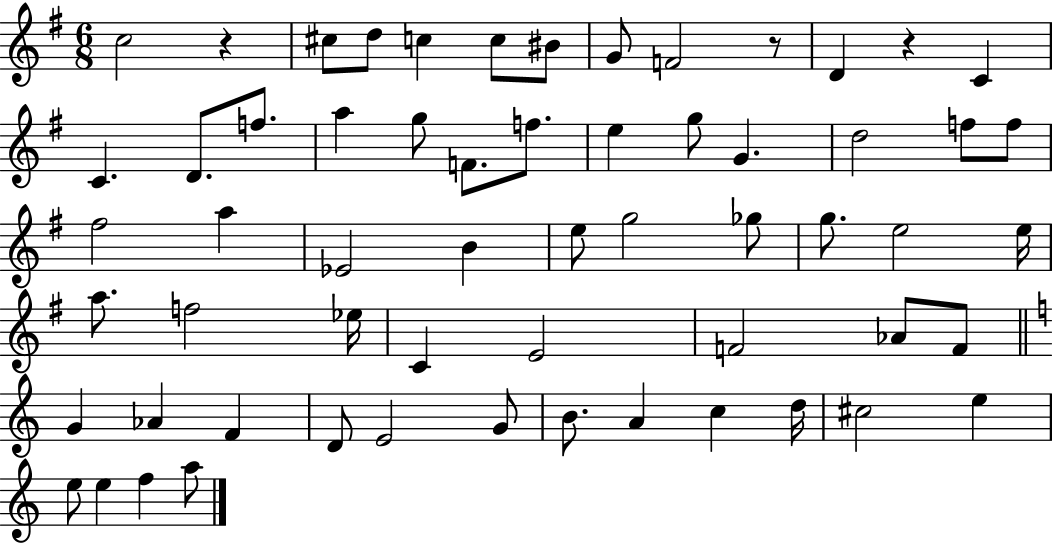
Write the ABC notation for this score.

X:1
T:
M:6/8
L:1/8
K:G
c4 z2 | ^c d =c2 =c ^B | G =F4 z | D2 z2 C2 |
C3 D3/2 =f3/2 | a2 g =F3/2 =f3/2 | e2 g G3 | d4 =f =f |
f4 a2 | _E4 B2 | e g4 _g | g3/2 e4 e/2 |
a3/2 =f4 _e/2 | C2 E4 | =F4 _A =F ||
K:Am
G2 _A2 F2 | D E4 G | B3/2 A2 c2 d/2 | ^c4 e2 |
e e2 f2 a |]